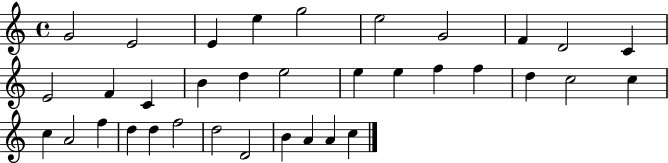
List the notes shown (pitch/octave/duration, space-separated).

G4/h E4/h E4/q E5/q G5/h E5/h G4/h F4/q D4/h C4/q E4/h F4/q C4/q B4/q D5/q E5/h E5/q E5/q F5/q F5/q D5/q C5/h C5/q C5/q A4/h F5/q D5/q D5/q F5/h D5/h D4/h B4/q A4/q A4/q C5/q